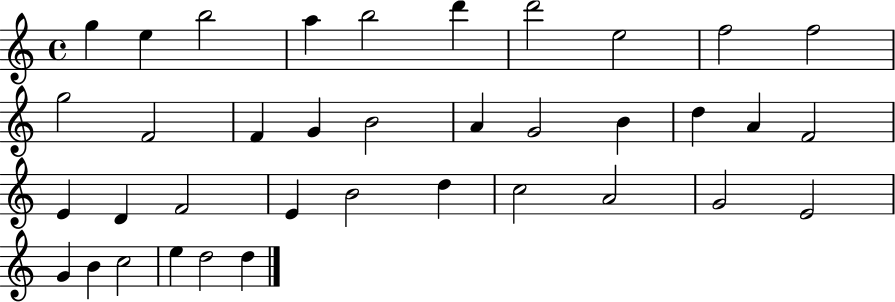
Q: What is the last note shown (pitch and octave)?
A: D5